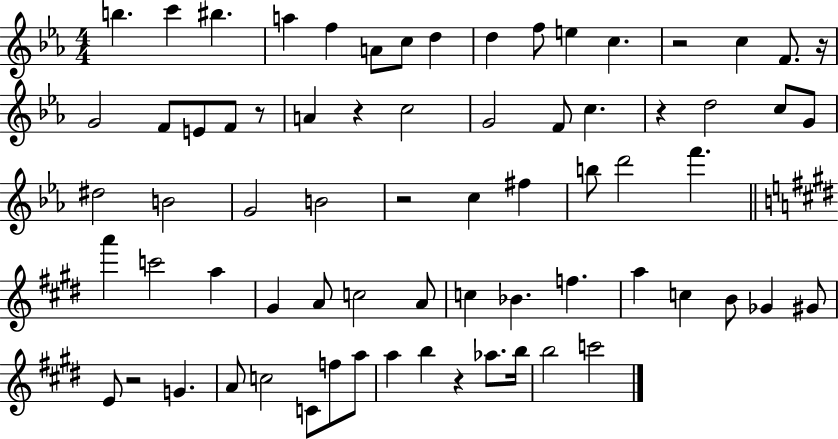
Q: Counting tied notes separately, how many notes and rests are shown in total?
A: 71